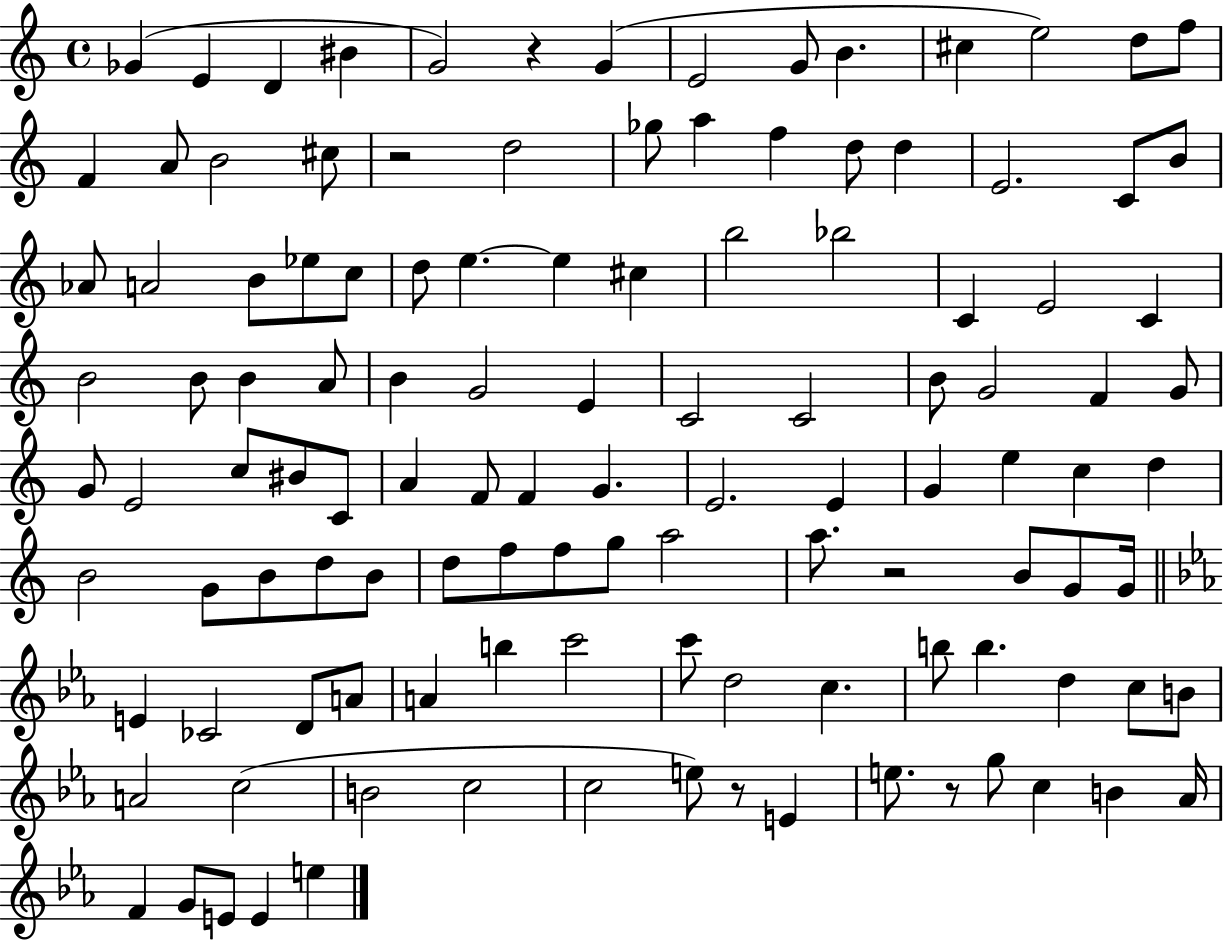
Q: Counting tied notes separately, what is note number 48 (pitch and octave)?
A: C4